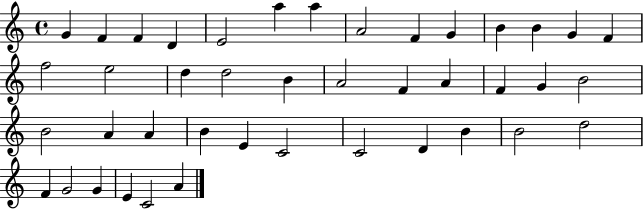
X:1
T:
M:C
L:1/8
K:C
G2 F2 F2 D2 | E4 a2 a2 | A4 F2 G2 | B2 B2 G2 F2 |
f4 e4 | d2 d4 B2 | A4 F2 A2 | F2 G2 B4 |
B4 A2 A2 | B2 E2 C4 | C4 D2 B2 | B4 d4 |
F2 G4 G2 | E2 C4 A2 |]